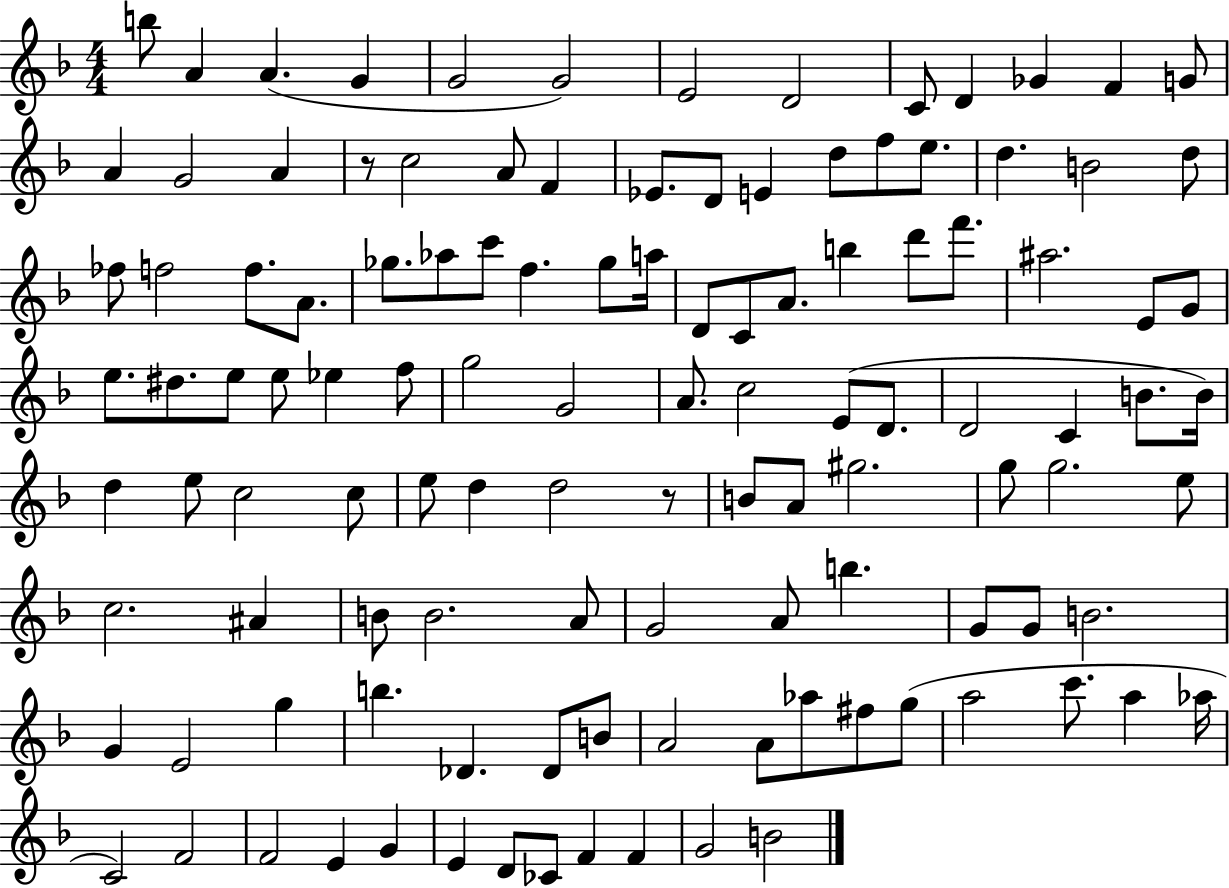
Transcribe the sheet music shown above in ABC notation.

X:1
T:
M:4/4
L:1/8
K:F
=b A2 (A3 G2 | G4 G4) | E4 D4 | C D2 _G2 F2 =G |
A2 G4 A2 | z c4 A F2 | _E3/2 D =E2 d f =e3/2 | d3 =B4 d |
_f =f4 =f3/2 A3/2 | _g3/2 _a c' f3 _g =a/2 | D C A3/2 =b2 d' f'3/2 | ^a6 E G |
e3/2 ^d3/2 e e _e2 f | g4 G4 | A3/2 c4 (E D3/2 | D4 C2 =B3/2 =B/2) |
d2 e c4 c | e d2 d4 z | =B A ^g6 | g g6 e |
c6 ^A2 | =B =B6 A | G4 A =b3 | G G =B6 |
G2 E4 g2 | =b3 _D3 _D =B | A4 A _a ^f (g | a4 c'3/2 a2 _a/2 |
C4) F4 | F4 E2 G2 | E2 D _C F2 F2 | G4 =B4 |]